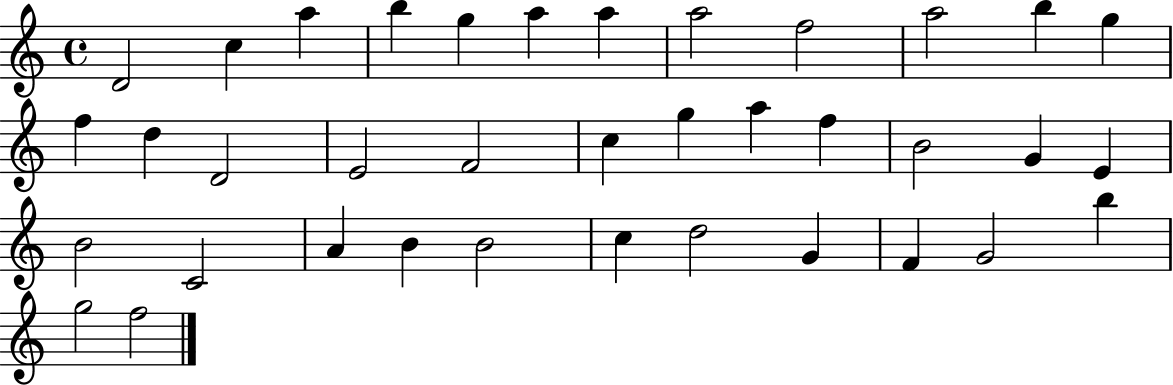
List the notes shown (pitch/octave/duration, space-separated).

D4/h C5/q A5/q B5/q G5/q A5/q A5/q A5/h F5/h A5/h B5/q G5/q F5/q D5/q D4/h E4/h F4/h C5/q G5/q A5/q F5/q B4/h G4/q E4/q B4/h C4/h A4/q B4/q B4/h C5/q D5/h G4/q F4/q G4/h B5/q G5/h F5/h